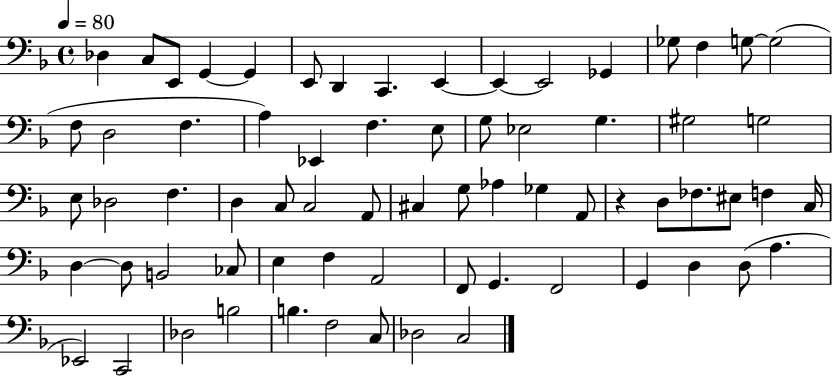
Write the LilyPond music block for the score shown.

{
  \clef bass
  \time 4/4
  \defaultTimeSignature
  \key f \major
  \tempo 4 = 80
  des4 c8 e,8 g,4~ g,4 | e,8 d,4 c,4. e,4~ | e,4~ e,2 ges,4 | ges8 f4 g8~ g2( | \break f8 d2 f4. | a4) ees,4 f4. e8 | g8 ees2 g4. | gis2 g2 | \break e8 des2 f4. | d4 c8 c2 a,8 | cis4 g8 aes4 ges4 a,8 | r4 d8 fes8. eis8 f4 c16 | \break d4~ d8 b,2 ces8 | e4 f4 a,2 | f,8 g,4. f,2 | g,4 d4 d8( a4. | \break ees,2) c,2 | des2 b2 | b4. f2 c8 | des2 c2 | \break \bar "|."
}